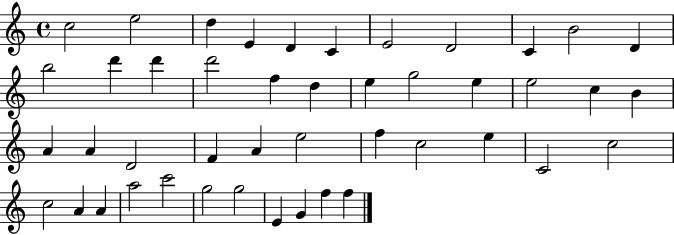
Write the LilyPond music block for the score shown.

{
  \clef treble
  \time 4/4
  \defaultTimeSignature
  \key c \major
  c''2 e''2 | d''4 e'4 d'4 c'4 | e'2 d'2 | c'4 b'2 d'4 | \break b''2 d'''4 d'''4 | d'''2 f''4 d''4 | e''4 g''2 e''4 | e''2 c''4 b'4 | \break a'4 a'4 d'2 | f'4 a'4 e''2 | f''4 c''2 e''4 | c'2 c''2 | \break c''2 a'4 a'4 | a''2 c'''2 | g''2 g''2 | e'4 g'4 f''4 f''4 | \break \bar "|."
}